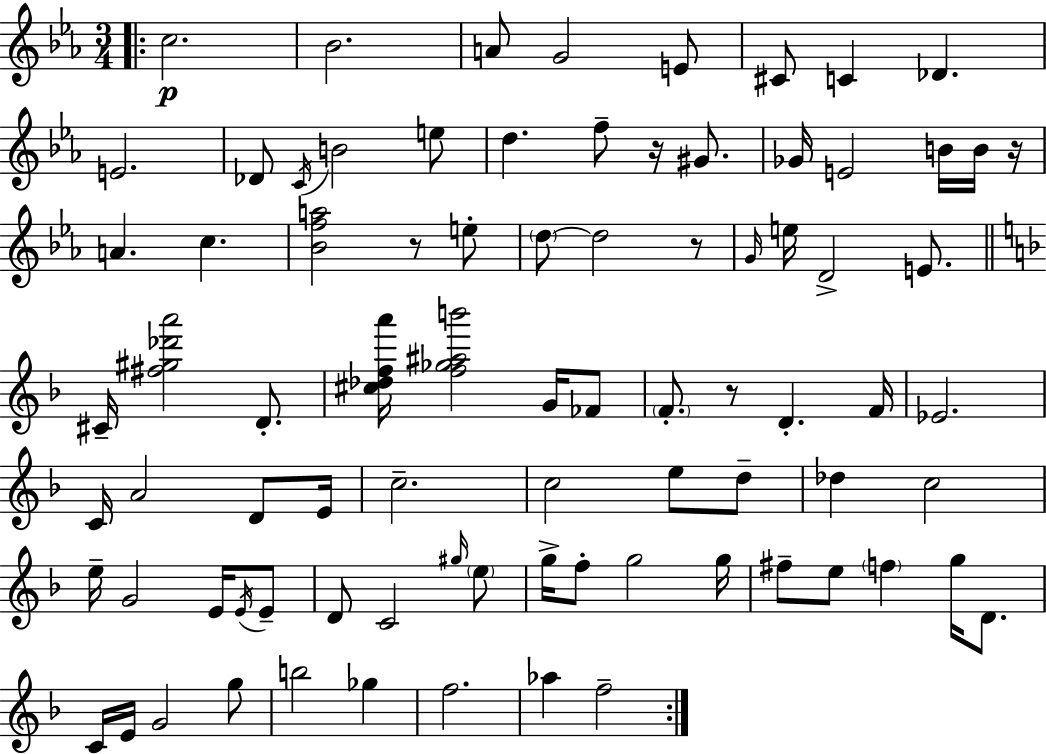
C5/h. Bb4/h. A4/e G4/h E4/e C#4/e C4/q Db4/q. E4/h. Db4/e {C4/s} B4/h E5/e D5/q. F5/e R/s G#4/e. Gb4/s E4/h B4/s B4/s R/s A4/q. C5/q. [Bb4,F5,A5]/h R/e E5/e D5/e D5/h R/e {G4/s} E5/s D4/h E4/e. C#4/s [F#5,G#5,Db6,A6]/h D4/e. [C#5,Db5,F5,A6]/s [F5,Gb5,A#5,B6]/h G4/s Fb4/e F4/e. R/e D4/q. F4/s Eb4/h. C4/s A4/h D4/e E4/s C5/h. C5/h E5/e D5/e Db5/q C5/h E5/s G4/h E4/s {E4/s} E4/e D4/e C4/h {G#5/s} E5/e G5/s F5/e G5/h G5/s F#5/e E5/e F5/q G5/s D4/e. C4/s E4/s G4/h G5/e B5/h Gb5/q F5/h. Ab5/q F5/h